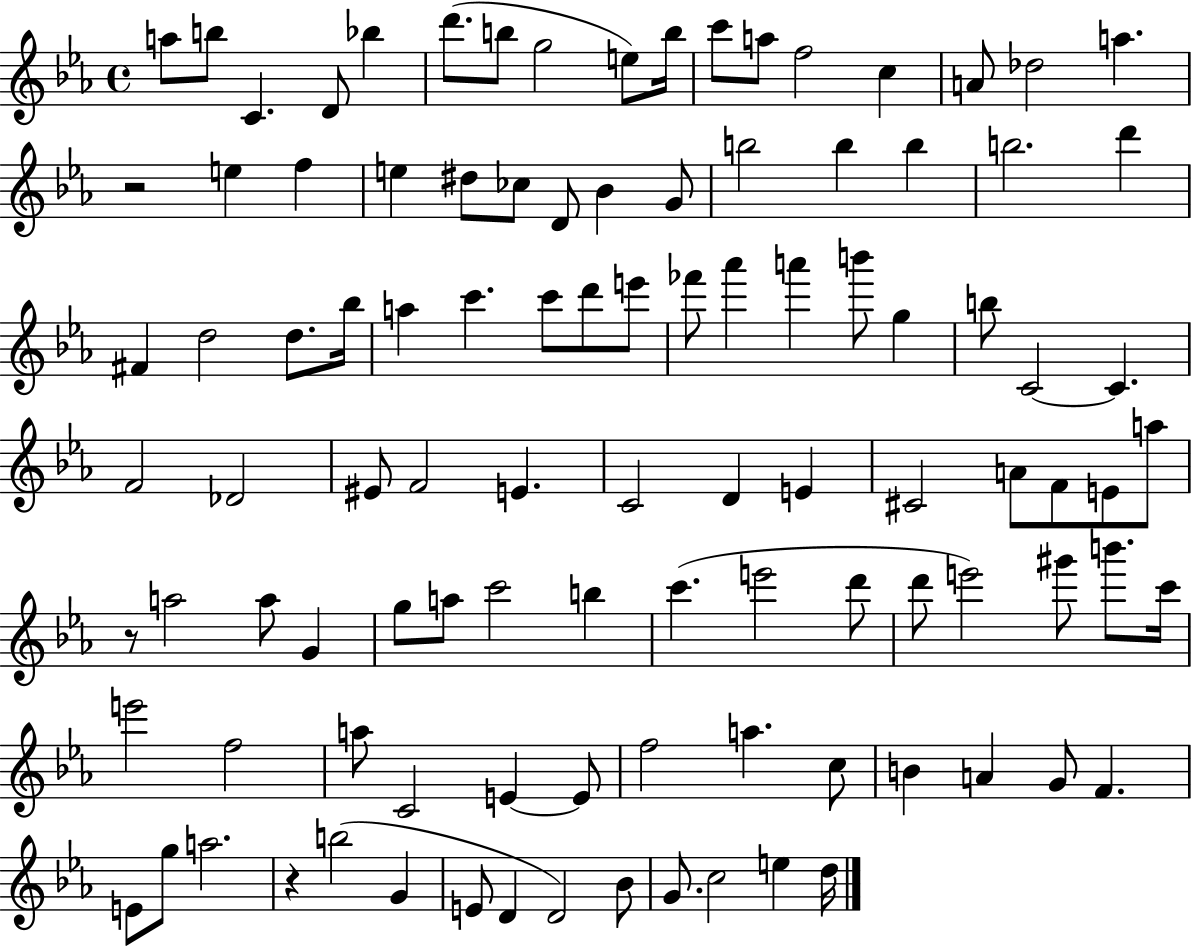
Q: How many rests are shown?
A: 3